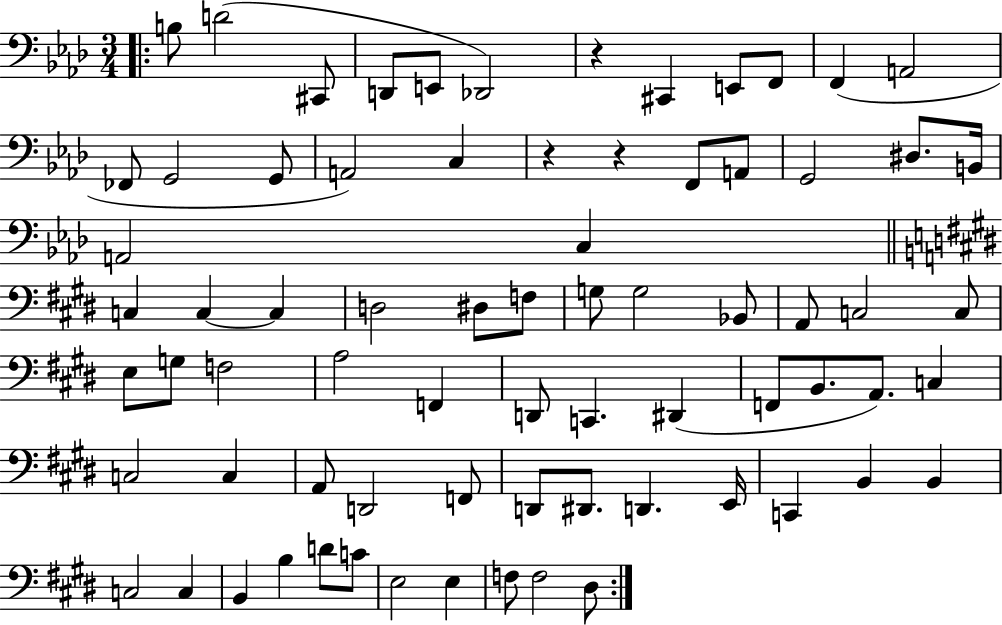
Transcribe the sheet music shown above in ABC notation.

X:1
T:
M:3/4
L:1/8
K:Ab clef=bass
|: =B, (=D4 ^C,, | =D,, =E,, _D,,4) | z2 ^C,,2 =E,, F,, | (F,,2 =A,,4 |
_F,, G,,4 G,, | =A,,4) C,2 | z2 z2 F,, =A,, | G,,4 ^D,3/2 =B,,/2 |
=A,,4 C,2 ||
K:E clef=bass
=C,2 =C,2- =C,2 | =D,4 ^D, =F, | =G, =G,4 _B,, | A,, =C,4 =C, |
E, =G, =F,4 | A,4 =F,,2 | =D,, =C,,3 (^D,,2 | =F,, B,,3/2 A,,3/2) =C,2 |
=C,4 =C,2 | A,, =D,,4 =F,, | =D,, ^D,,3/2 =D,,3 E,,/2 | =C,,2 B,,2 B,,2 |
=C,4 =C,2 | B,,2 B,2 =D =C | E,4 E,2 | =F, =F,4 D, :|